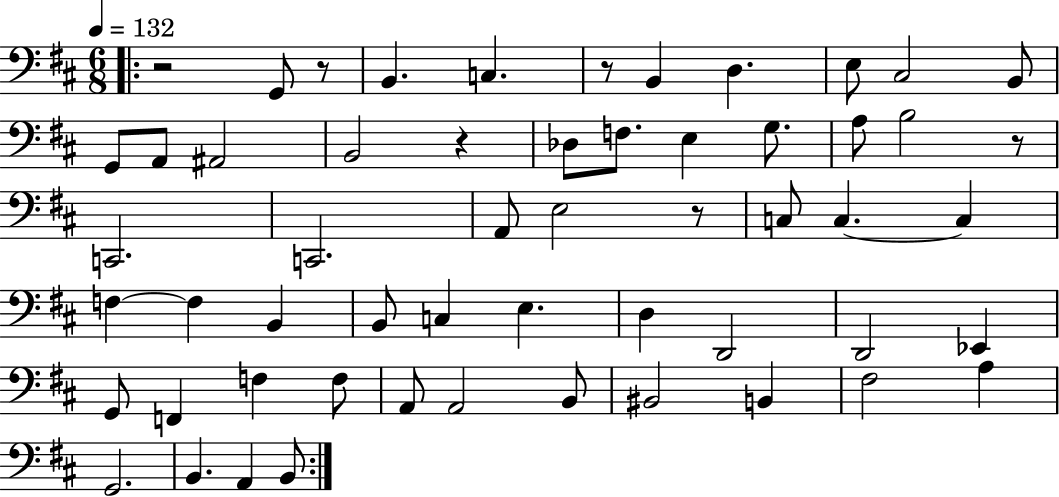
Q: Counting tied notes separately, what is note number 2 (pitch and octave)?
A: B2